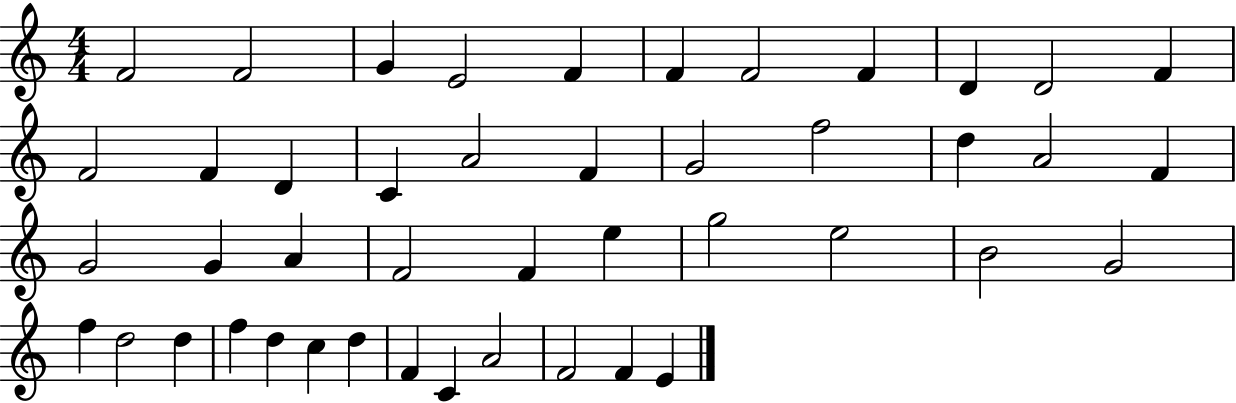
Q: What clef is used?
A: treble